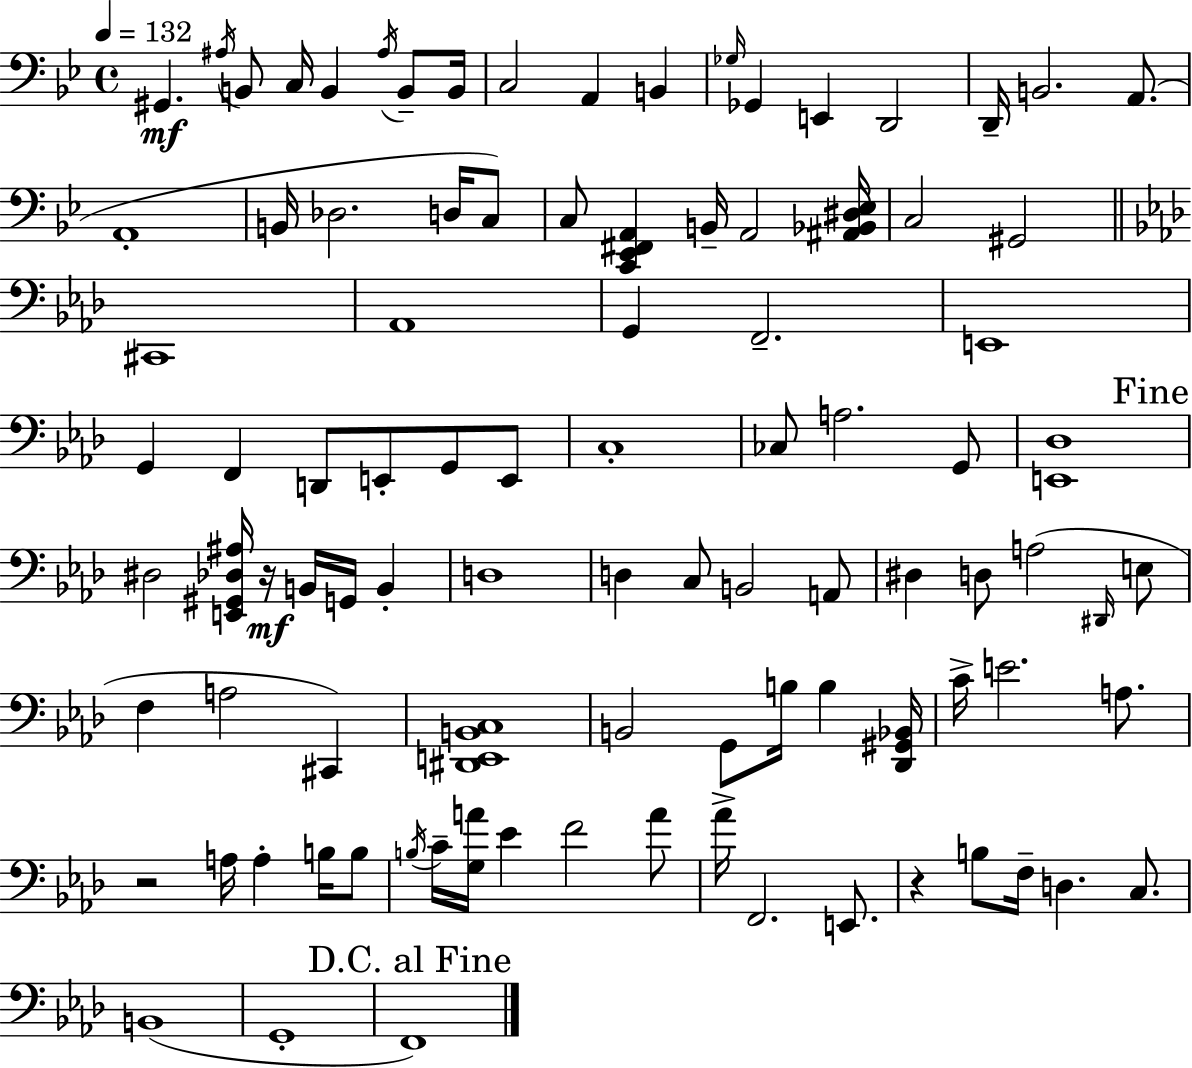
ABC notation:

X:1
T:
M:C
L:1/8
Q:1/4=132
K:Bb clef=bass
!mf!^G,,3 {/^A,/2} =B,, C,/2 =B,,2 {/^A,/2} !tenuto!=B,, =B,,/2 | C,4 A,,2 =B,,2 | {_G,/2} _G,,2 =E,,2 D,,4 | !tenuto!D,,/2 =B,,6 (A,,3/2 |
.A,,8 | =B,,/2 _D,6 =D,/2 C,) | C, [C,,E,,^F,,A,,]2 !tenuto!=B,,/2 A,,4 [^A,,_B,,^D,E,]/2 | C,4 ^G,,4 ||
K:Ab clef=bass
^C,,8 | A,,8 | G,,2 !tenuto!F,,6 | =E,,8 |
G,,2 F,,2 =D,, .=E,, G,, =E,, | .C,8 | _C, =A,6 G,, | [=E,,D,]8 "^Fine"|
^D,4 [=E,,^G,,_D,^A,]/2 !mf!z/2 =B,,/2 =G,,/2 .=B,,2 | =D,8 | =D,2 C, =B,,4 =A,, | ^D,2 =D, (=A,4 {^D,,/2} =E, |
F,2 =A,4 ^C,,2) | [^D,,=E,,=B,,C,]8 | =B,,4 G,, =B,/2 =B,2 [D,,^G,,_B,,]/2 | !accent!C/2 =E6 =A,3/2 |
z4 =A,/2 .=A,2 =B,/2 =B, | {/=B,/2} !tenuto!C/2 [G,=A]/2 E2 F4 =A | !accent!A/2 F,,6 =E,,3/2 | z2 =B, !tenuto!F,/2 =D,3 C,3/2 |
(=B,,8 | .G,,8 | F,,8) "^D.C. al Fine"|]